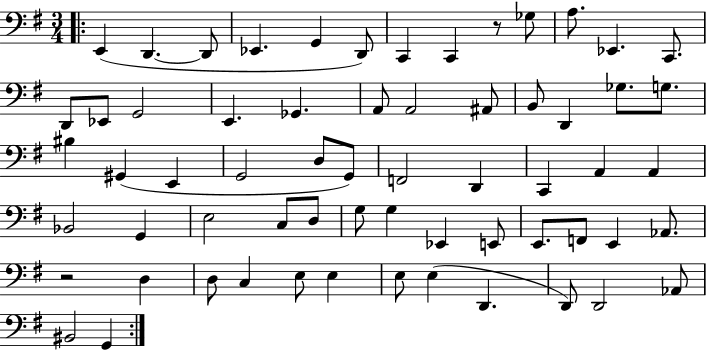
E2/q D2/q. D2/e Eb2/q. G2/q D2/e C2/q C2/q R/e Gb3/e A3/e. Eb2/q. C2/e. D2/e Eb2/e G2/h E2/q. Gb2/q. A2/e A2/h A#2/e B2/e D2/q Gb3/e. G3/e. B#3/q G#2/q E2/q G2/h D3/e G2/e F2/h D2/q C2/q A2/q A2/q Bb2/h G2/q E3/h C3/e D3/e G3/e G3/q Eb2/q E2/e E2/e. F2/e E2/q Ab2/e. R/h D3/q D3/e C3/q E3/e E3/q E3/e E3/q D2/q. D2/e D2/h Ab2/e B#2/h G2/q